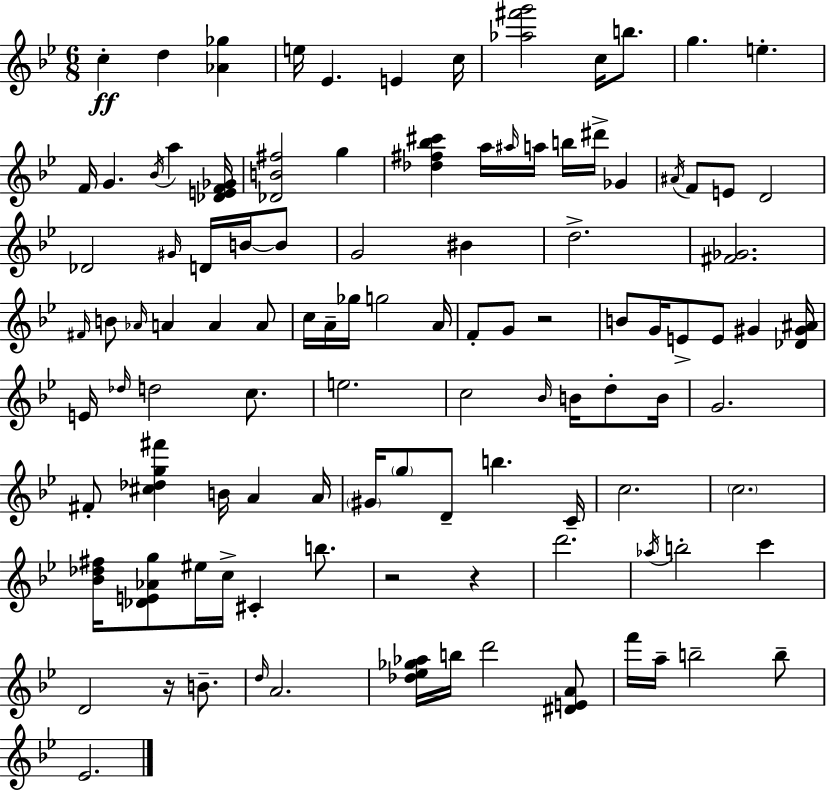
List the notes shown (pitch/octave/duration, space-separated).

C5/q D5/q [Ab4,Gb5]/q E5/s Eb4/q. E4/q C5/s [Ab5,F#6,G6]/h C5/s B5/e. G5/q. E5/q. F4/s G4/q. {Bb4/s} A5/q [Db4,E4,F4,Gb4]/s [Db4,B4,F#5]/h G5/q [Db5,F#5,Bb5,C#6]/q A5/s {A#5/s} A5/s B5/s D#6/s Gb4/q {A#4/s} F4/e E4/e D4/h Db4/h {G#4/s} D4/s B4/s B4/e G4/h B#4/q D5/h. [F#4,Gb4]/h. {F#4/s} B4/e {Ab4/s} A4/q A4/q A4/e C5/s A4/s Gb5/s G5/h A4/s F4/e G4/e R/h B4/e G4/s E4/e E4/e G#4/q [Db4,G#4,A#4]/s E4/s {Db5/s} D5/h C5/e. E5/h. C5/h {Bb4/s} B4/s D5/e B4/s G4/h. F#4/e [C#5,Db5,G5,F#6]/q B4/s A4/q A4/s G#4/s G5/e D4/e B5/q. C4/s C5/h. C5/h. [Bb4,Db5,F#5]/s [Db4,E4,Ab4,G5]/e E#5/s C5/s C#4/q B5/e. R/h R/q D6/h. {Ab5/s} B5/h C6/q D4/h R/s B4/e. {D5/s} A4/h. [Db5,Eb5,Gb5,Ab5]/s B5/s D6/h [D#4,E4,A4]/e F6/s A5/s B5/h B5/e Eb4/h.